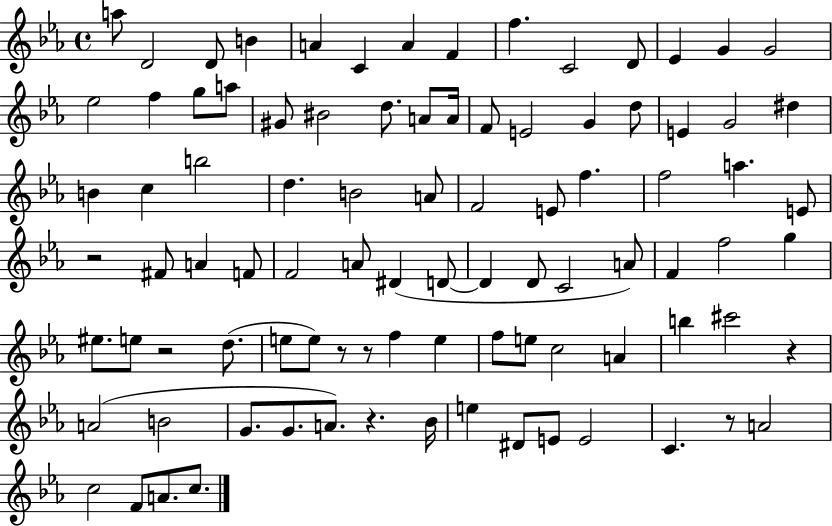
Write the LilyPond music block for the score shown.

{
  \clef treble
  \time 4/4
  \defaultTimeSignature
  \key ees \major
  a''8 d'2 d'8 b'4 | a'4 c'4 a'4 f'4 | f''4. c'2 d'8 | ees'4 g'4 g'2 | \break ees''2 f''4 g''8 a''8 | gis'8 bis'2 d''8. a'8 a'16 | f'8 e'2 g'4 d''8 | e'4 g'2 dis''4 | \break b'4 c''4 b''2 | d''4. b'2 a'8 | f'2 e'8 f''4. | f''2 a''4. e'8 | \break r2 fis'8 a'4 f'8 | f'2 a'8 dis'4( d'8~ | d'4 d'8 c'2 a'8) | f'4 f''2 g''4 | \break eis''8. e''8 r2 d''8.( | e''8 e''8) r8 r8 f''4 e''4 | f''8 e''8 c''2 a'4 | b''4 cis'''2 r4 | \break a'2( b'2 | g'8. g'8. a'8.) r4. bes'16 | e''4 dis'8 e'8 e'2 | c'4. r8 a'2 | \break c''2 f'8 a'8. c''8. | \bar "|."
}